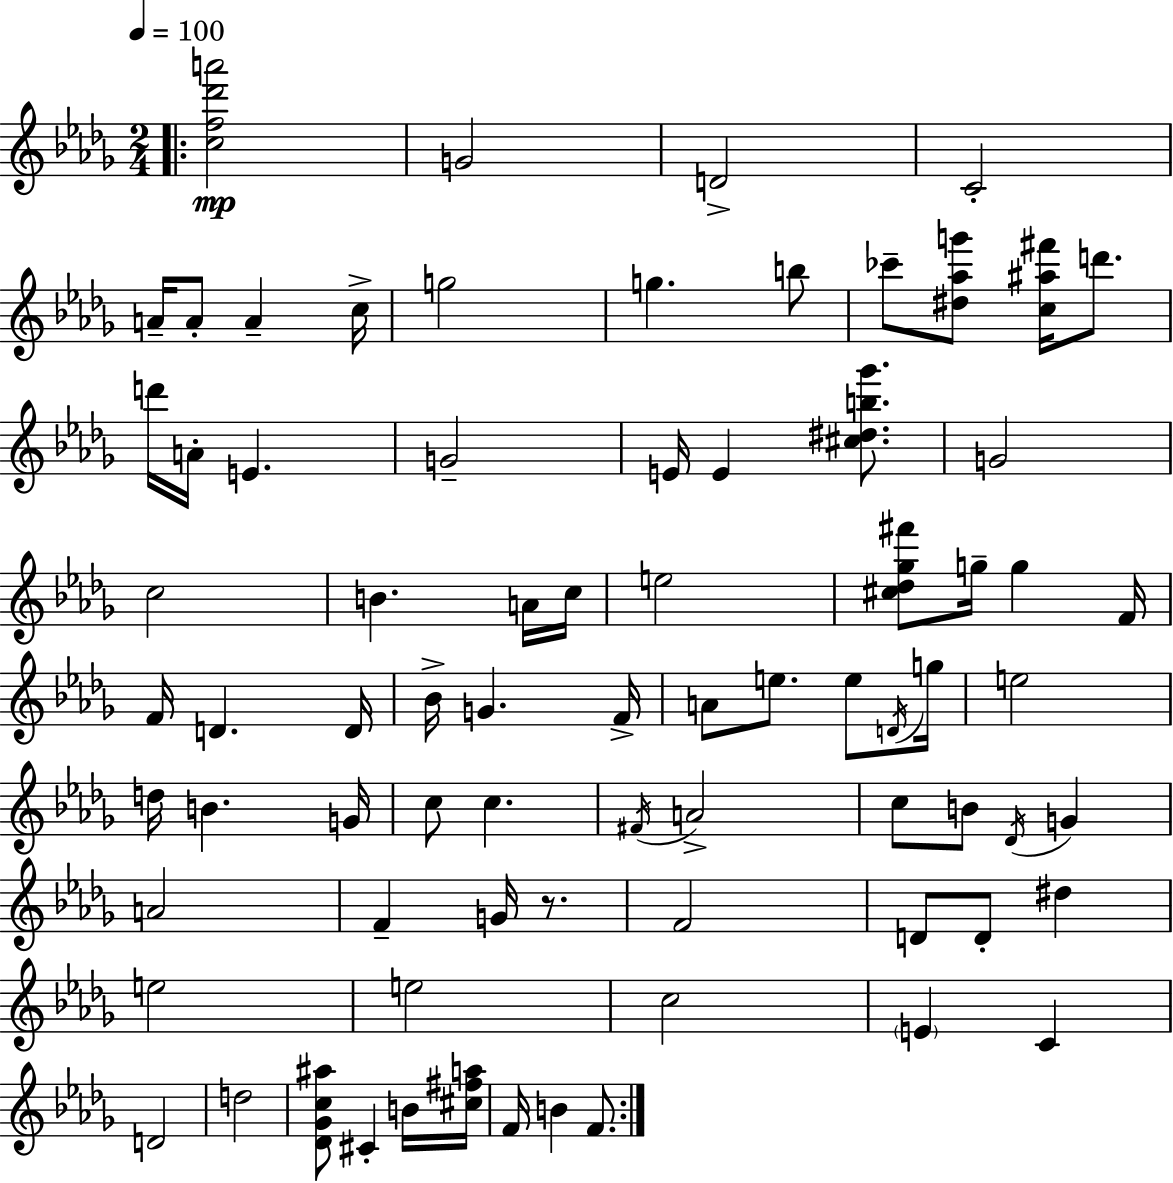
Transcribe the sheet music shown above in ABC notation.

X:1
T:
M:2/4
L:1/8
Q:1/4=100
K:Bbm
|: !mp![cfd'=a']4 | =G4 | !accent!=D4 | .C4 |
!tenuto!=A/2 .=A !tenuto!=A2 !accent!c/2 | =g4 | =g3 =b | !tenuto!_c' [^da=g'] [=c^a^f']/2 =d'3/2 |
=d'/2 .=A/2 =E3 | !tenuto!=G4 | =E/2 =E2 [^c^d=bg']3/2 | =G4 |
c4 | =B3 =A/2 c/2 | =e4 | [^cdg^f'] !tenuto!=g/2 =g2 =F/2 |
F/2 =D3 =D/2 | !accent!B/2 =G3 !accent!F/2 | =A =e3/2 =e {/=D/2} =g/2 | =e4 |
=d/2 =B3 =G/2 | c c3 | {/^F/2} !accent!=A4 | c =B {/D/2} =G2 |
=A4 | !tenuto!F2 =G/2 z3/2 | F4 | =D .=D ^d2 |
=e4 | =e4 | c4 | =E2 C2 |
=D4 | =d4 | [DGc^a] .^C2 =B/2 [^c^f=a]/2 | F/2 =B2 F3/2 :|